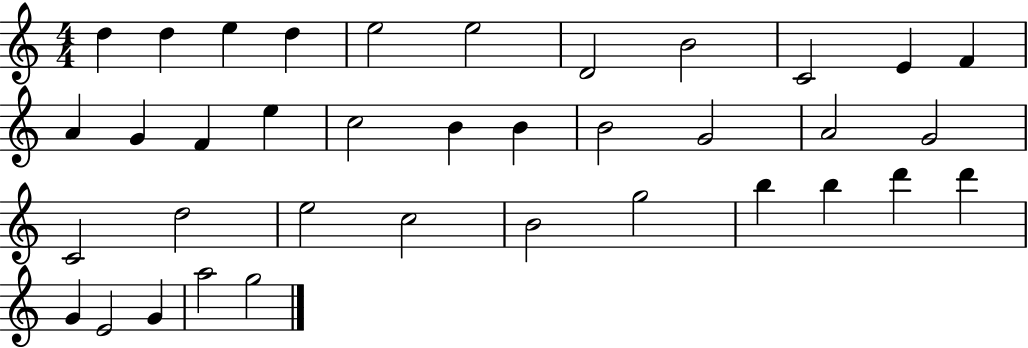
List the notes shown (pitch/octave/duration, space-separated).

D5/q D5/q E5/q D5/q E5/h E5/h D4/h B4/h C4/h E4/q F4/q A4/q G4/q F4/q E5/q C5/h B4/q B4/q B4/h G4/h A4/h G4/h C4/h D5/h E5/h C5/h B4/h G5/h B5/q B5/q D6/q D6/q G4/q E4/h G4/q A5/h G5/h